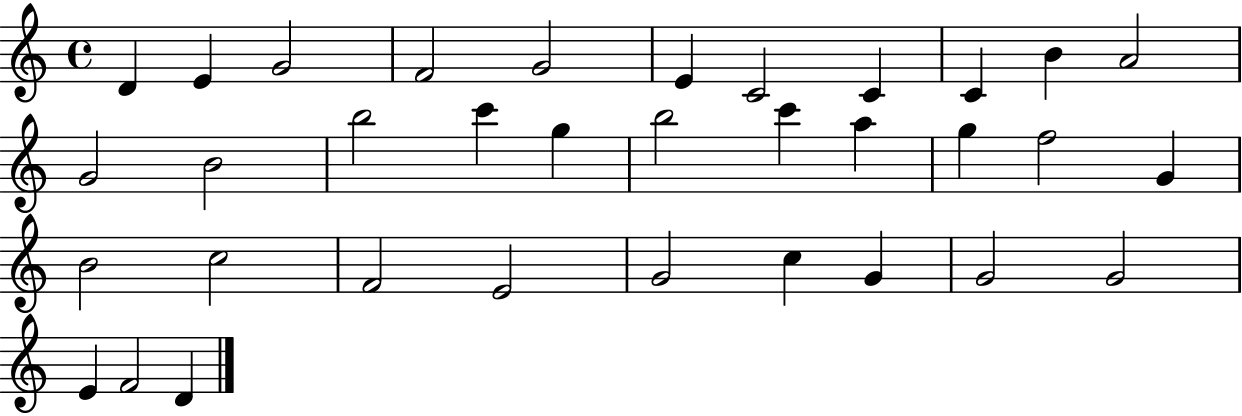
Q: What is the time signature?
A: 4/4